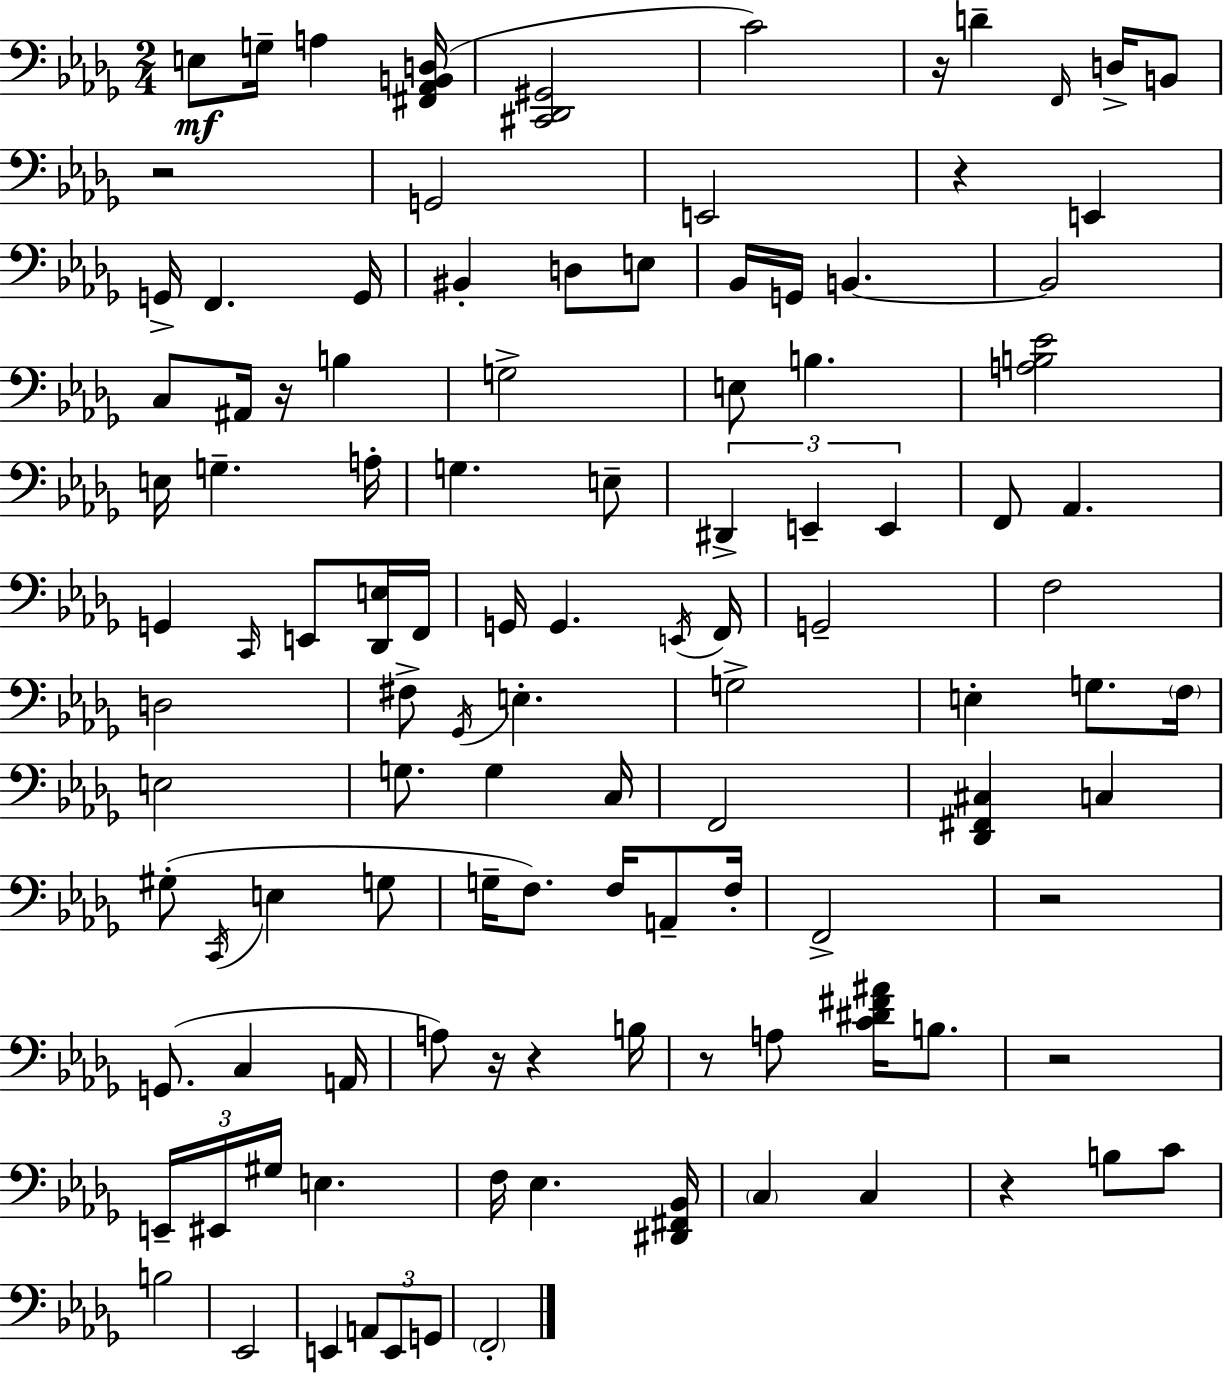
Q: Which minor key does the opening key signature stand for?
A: Bb minor